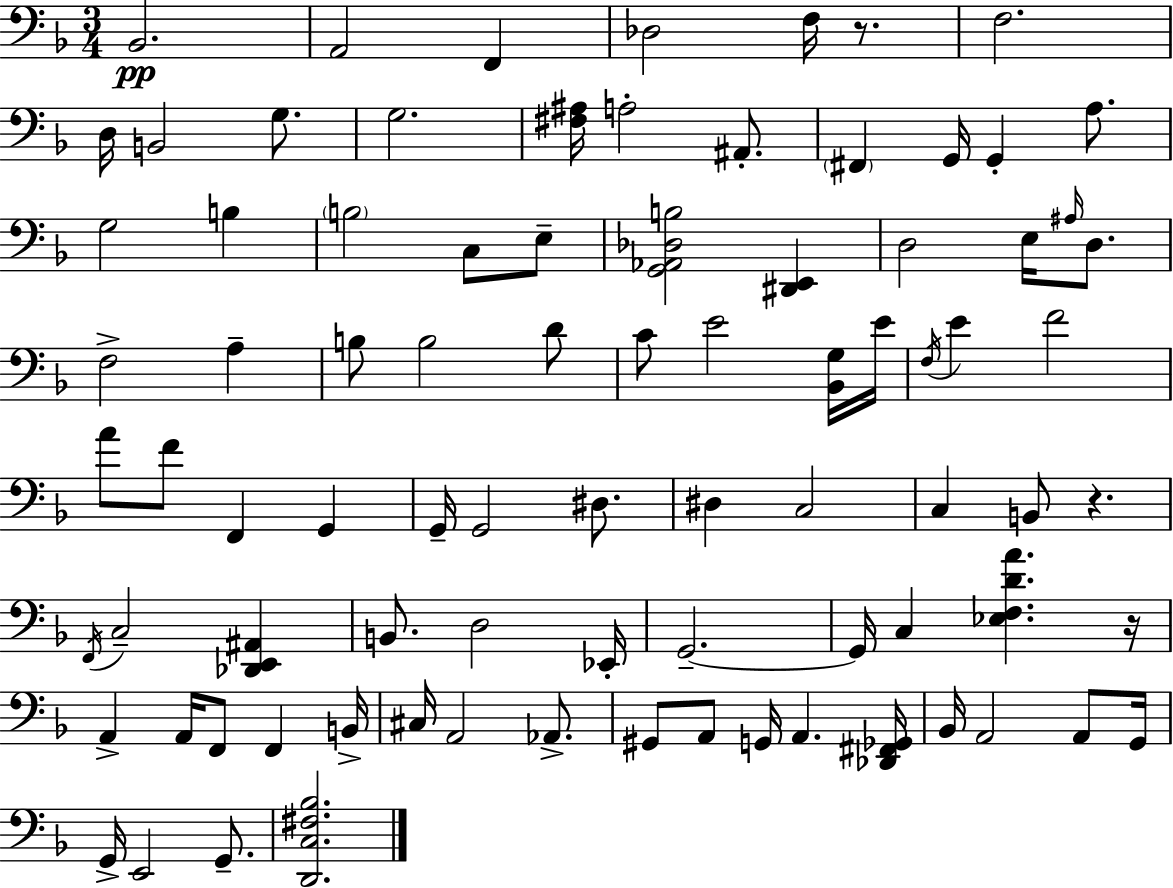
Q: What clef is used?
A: bass